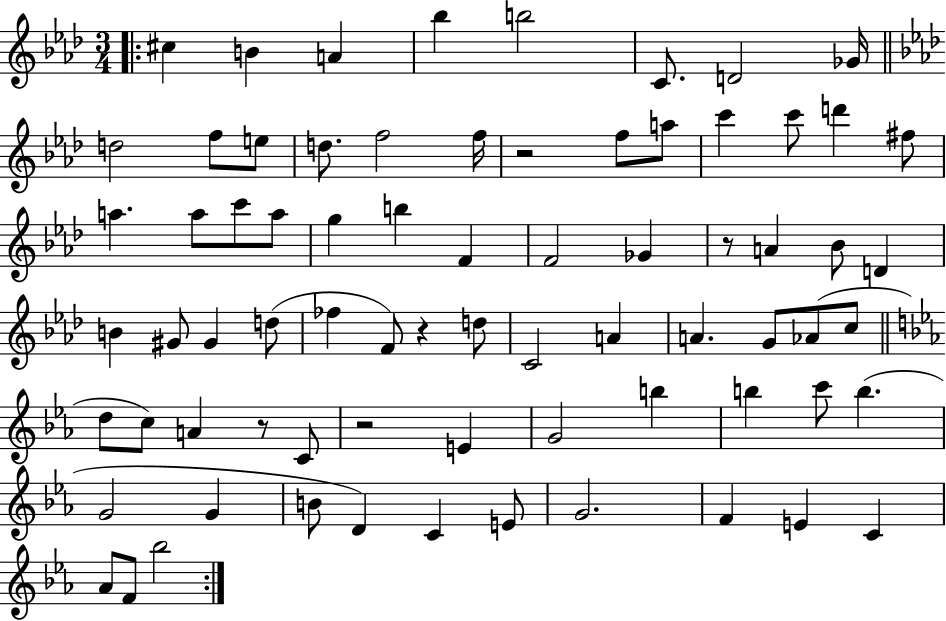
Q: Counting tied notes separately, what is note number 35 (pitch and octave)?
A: G#4